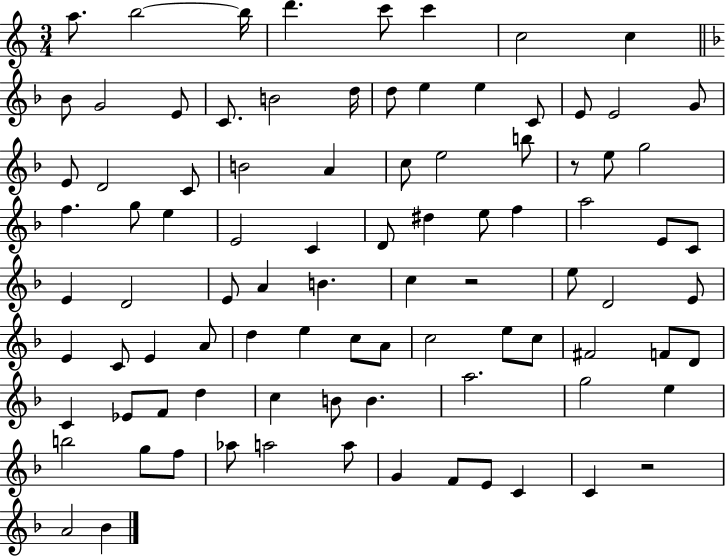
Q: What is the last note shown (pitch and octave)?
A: Bb4